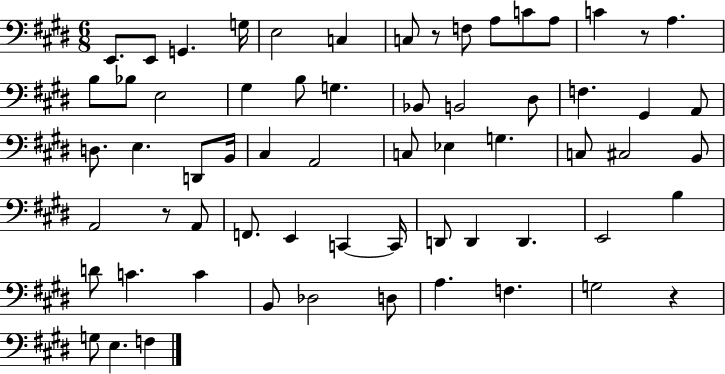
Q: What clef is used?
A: bass